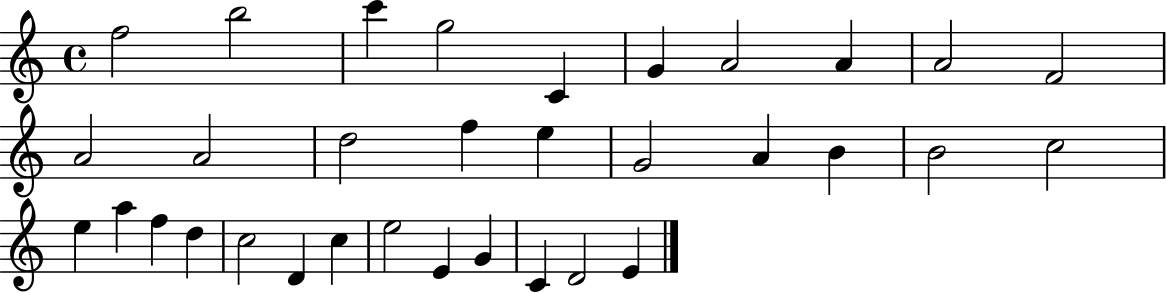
X:1
T:
M:C
L:1/8
K:C
f4 b4 | c'2 g4 C2 | G2 A4 A2 | A4 F4 |
A4 A4 | d4 f2 e2 | G4 A2 B2 | B4 c4 |
e2 a2 f2 d2 | c4 D2 c2 | e4 E2 G2 | C2 D4 E2 |]